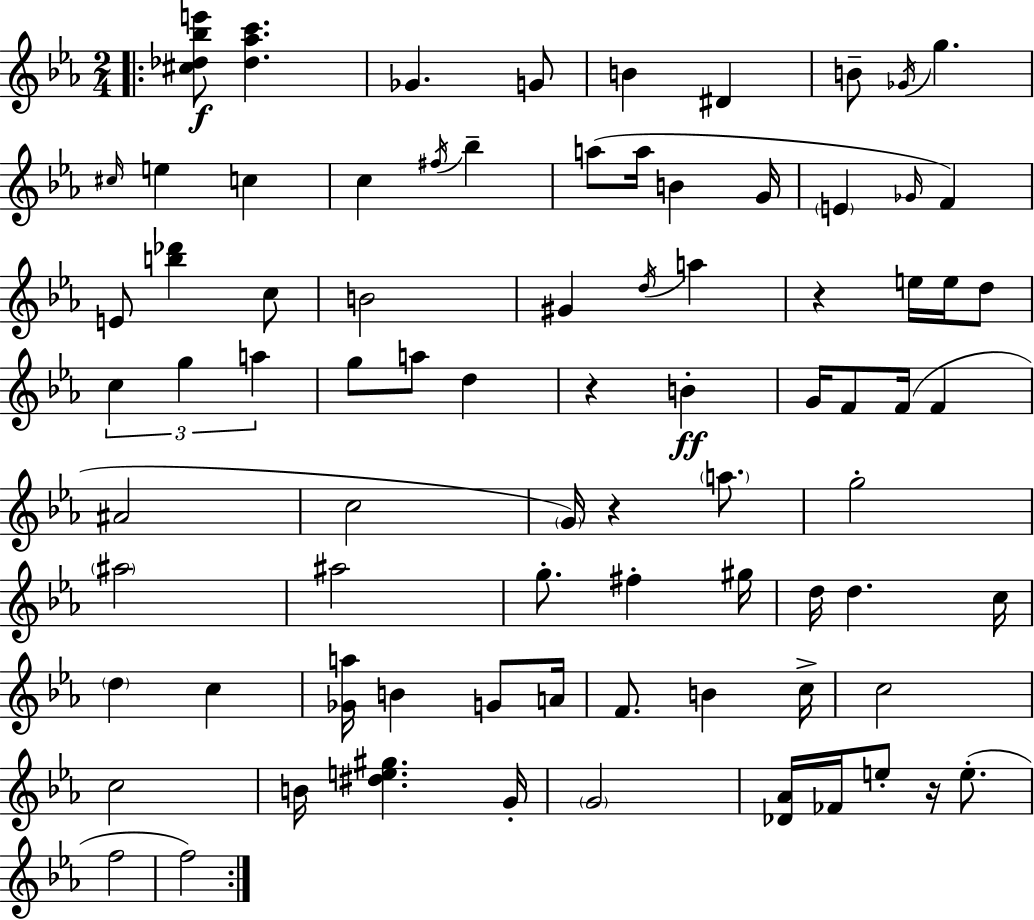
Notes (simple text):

[C#5,Db5,Bb5,E6]/e [Db5,Ab5,C6]/q. Gb4/q. G4/e B4/q D#4/q B4/e {Gb4/s} G5/q. {C#5/s} E5/q C5/q C5/q {F#5/s} Bb5/q A5/e A5/s B4/q G4/s E4/q {Gb4/s} F4/q E4/e [B5,Db6]/q C5/e B4/h G#4/q {D5/s} A5/q R/q E5/s E5/s D5/e 3(C5/q G5/q A5/q) G5/e A5/e D5/q R/q B4/q G4/s F4/e F4/s F4/q A#4/h C5/h G4/s R/q A5/e. G5/h A#5/h A#5/h G5/e. F#5/q G#5/s D5/s D5/q. C5/s D5/q C5/q [Gb4,A5]/s B4/q G4/e A4/s F4/e. B4/q C5/s C5/h C5/h B4/s [D#5,E5,G#5]/q. G4/s G4/h [Db4,Ab4]/s Fb4/s E5/e R/s E5/e. F5/h F5/h